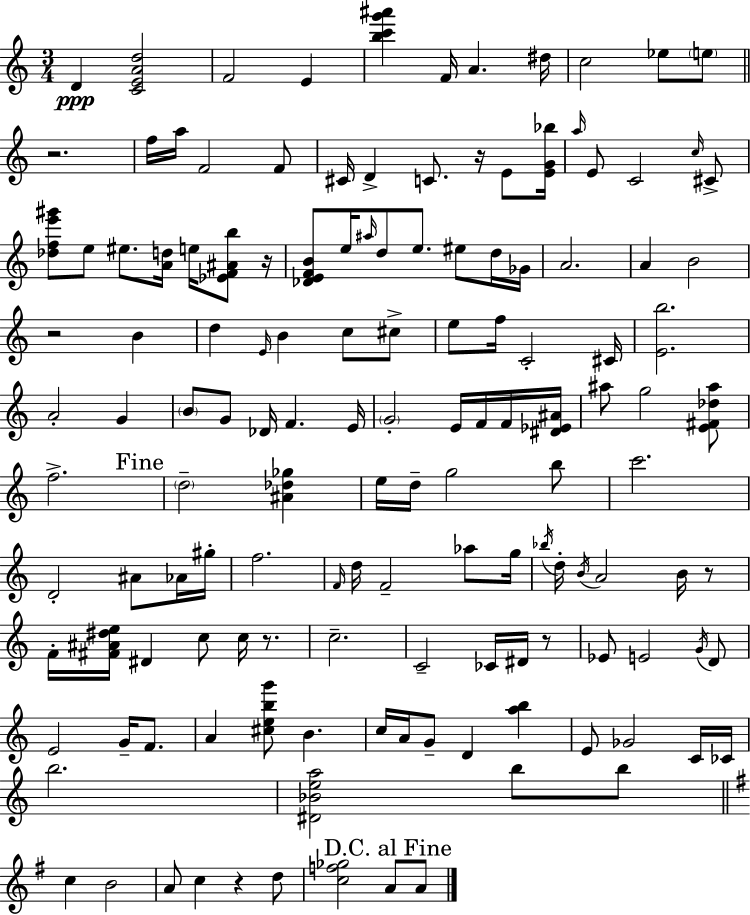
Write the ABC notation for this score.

X:1
T:
M:3/4
L:1/8
K:C
!ppp!D2 [CEAd]4 | F4 E2 | [bc'g'^a']2 F/2 =A3 ^d/2 | c4 _e =e ||
K:Am
z6 | f/2 a/2 F4 F | ^C/2 !accent!D2 =C3/2 z/2 E [EG_b]/2 | {a/2} E C4 {c/2} !accent!^C |
[_dfe'^g'] e ^e3/2 [A=d]/2 =e/2 [_EF^Ab] z/2 | [_DEFB] e/2 {^a/2} =d e3/2 ^e =d/2 _G/2 | A6 | A2 B4 |
z4 B2 | d2 {E/2} B2 c !accent!^c | e f/2 .C4 ^C/2 | [Eb]6 |
.A4 G2 | B G _D/2 F3 E/2 | .G4 E/2 F/2 F/2 [^D_E^A]/2 | ^a g4 [E^F_d^a] |
!accent!f6 "^Fine"| !tenuto!d4 [^A_d_g]2 | e/2 !tenuto!d/2 g4 b | c'6 |
.D4 ^A _A/2 .^g/2 | f6 | {F/2} d/2 !tenuto!F4 _a g/2 | {/_b/2} .d/2 {/=B/2} A4 =B/2 z |
.F/2 [^F^A^de]/2 ^D2 c c/2 z3/2 | !tenuto!c6 | !tenuto!C4 _C/2 ^D/2 z | _E =E4 {/G/2} D |
E4 !tenuto!G/2 F3/2 | A2 [^cebg'] B3 | c/2 A/2 !tenuto!G D2 [ab]2 | E _G4 C/2 _C/2 |
b6 | [^D_Bea]4 =b =b ||
K:G
c2 B4 | A c2 z2 d | [c=f_g]4 A A "^D.C. al Fine"|]